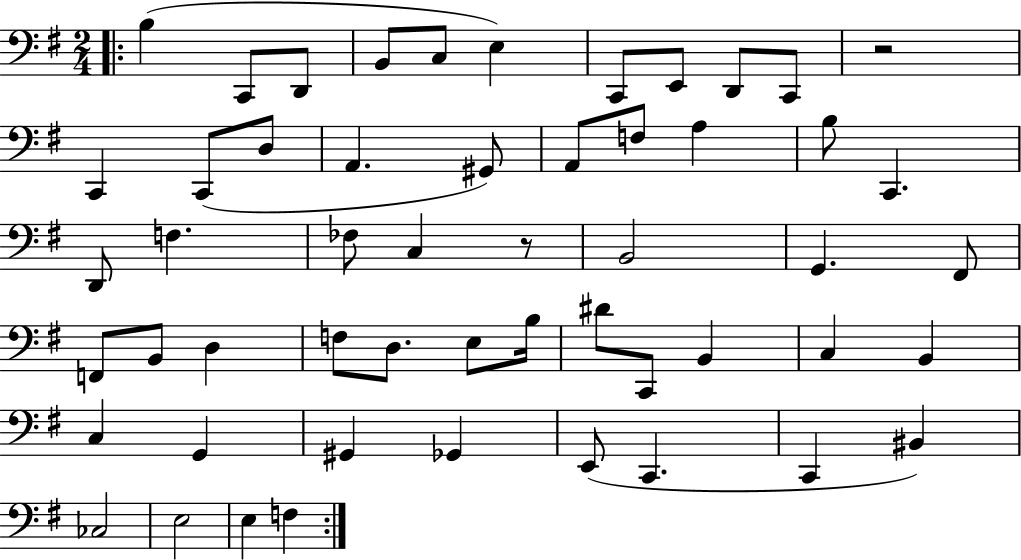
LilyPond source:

{
  \clef bass
  \numericTimeSignature
  \time 2/4
  \key g \major
  \repeat volta 2 { \bar ".|:" b4( c,8 d,8 | b,8 c8 e4) | c,8 e,8 d,8 c,8 | r2 | \break c,4 c,8( d8 | a,4. gis,8) | a,8 f8 a4 | b8 c,4. | \break d,8 f4. | fes8 c4 r8 | b,2 | g,4. fis,8 | \break f,8 b,8 d4 | f8 d8. e8 b16 | dis'8 c,8 b,4 | c4 b,4 | \break c4 g,4 | gis,4 ges,4 | e,8( c,4. | c,4 bis,4) | \break ces2 | e2 | e4 f4 | }
}